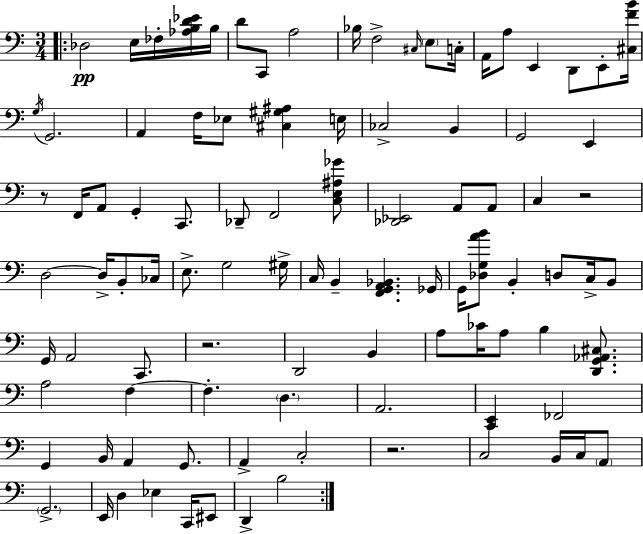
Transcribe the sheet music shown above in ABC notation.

X:1
T:
M:3/4
L:1/8
K:C clef=bass
|: !pp!_D,4 E,/2 ._F,/2 [_A,B,=D_E]/2 B,/2 | D C,, A,4 | _B,/2 !accent!F,4 {^C,/2} E, .=C,/2 | A,,/2 A, E,,2 D,, .E,, [^C,FB]/2 |
{/G,/2} G,,6 | A,,2 F,/2 _E, [^C,^G,^A,]2 =E,/2 | !accent!_C,4 B,,2 | G,,4 E,,2 |
z F,,/2 A,, .G,,2 C,,3/2 | !tenuto!_D,, F,,4 [C,E,^A,_G] | [_D,,_E,,]4 A,, A,, | C,2 z4 |
D,4- !accent!D,/2 .B,, _C,/2 | !accent!E,3/2 G,4 !accent!^G,/2 | C,/2 !tenuto!B,,2 [F,,G,,A,,_B,,]3 _G,,/2 | G,,/2 [_D,G,AB] .B,,2 =D, !accent!C,/2 B,, |
G,,/2 A,,4 C,,3/2 | z6 | D,,4 B,,2 | A, _C/2 A, B,2 [D,,G,,_A,,^C,]3/2 |
A,4 F,2- | .F,3 D,3 | A,,6 | [C,,E,,]2 _F,,4 |
G,,2 B,,/2 A,,2 G,,3/2 | !accent!A,,2 .C,4 | z6 | C,4 B,,/2 C,/2 A,, |
!accent!G,,6 | E,,/2 D,2 _E,2 C,,/2 ^E,, | !accent!D,,2 B,4 :|